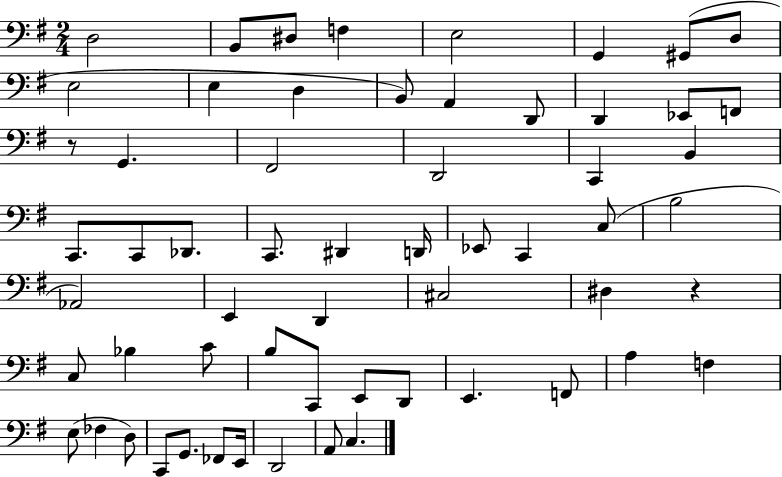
X:1
T:
M:2/4
L:1/8
K:G clef=bass
D,4 | B,, ^D, =F,2 | E,4 | G,,2 (^G,, D, |
E,4 | E,2 D,2 | B,,) A,,2 D,, | D,,2 _E,, =F,, |
z G,,3 | F,,4 | D,,4 | C,,2 B,,2 |
C,,3/2 C,, _D,,3/2 | C,,3/2 ^D,,2 =D,,/2 | _E,, C,,2 (C, | B,4 |
_A,,4) | E,,2 D,,2 | ^C,4 | ^D,2 z2 |
C, _B,2 C | B, C,, E,, D,, | E,,3 =F,, | A,2 =F,2 |
(E, _F,2 D,) | C,, G,,3/2 _F,, E,,/2 | D,,4 | A,, C,3 |]